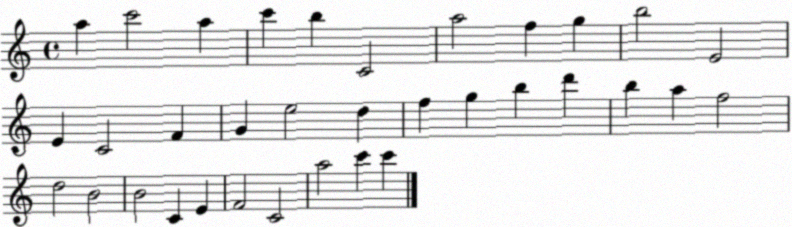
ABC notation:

X:1
T:
M:C
L:1/8
K:C
a2 c'4 a2 | c'2 b2 C4 | a4 f2 g2 | b4 E4 |
E2 C4 F2 | G2 e4 d2 | f2 g2 b2 d'2 | b2 a2 f4 |
d4 B4 | B4 C2 E2 | F4 C4 | a4 c'2 c'2 |]